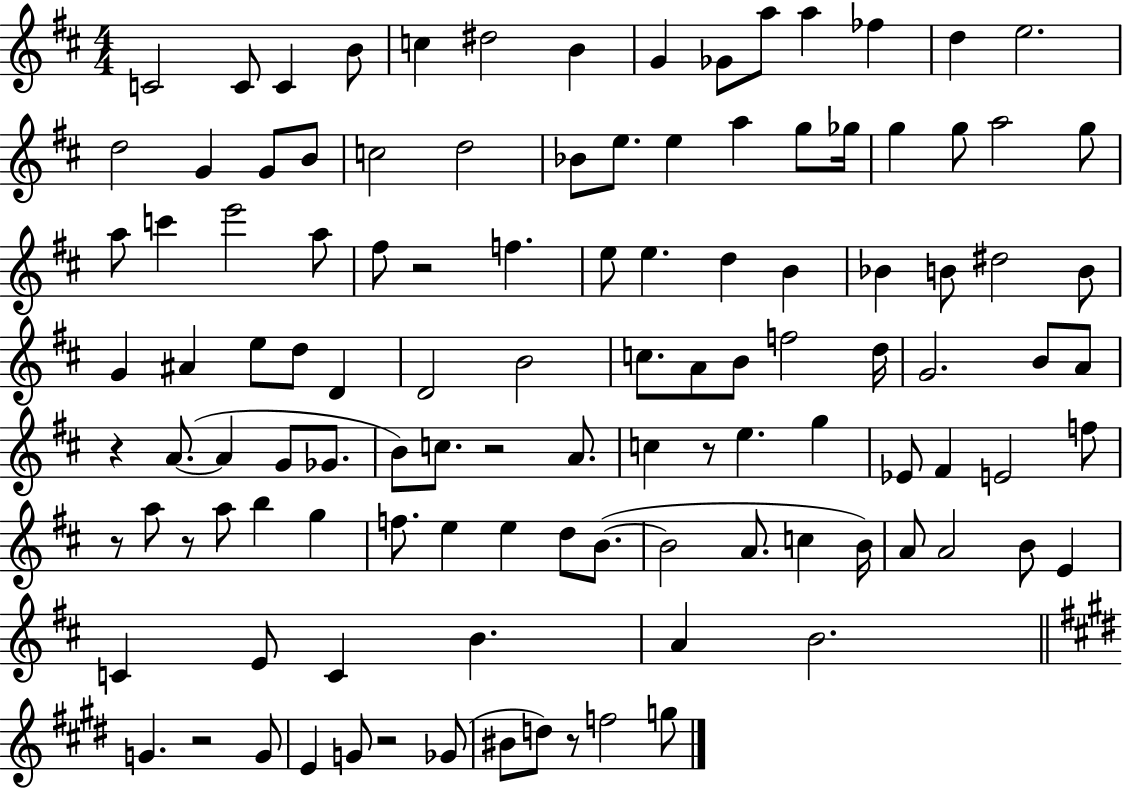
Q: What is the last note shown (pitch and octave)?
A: G5